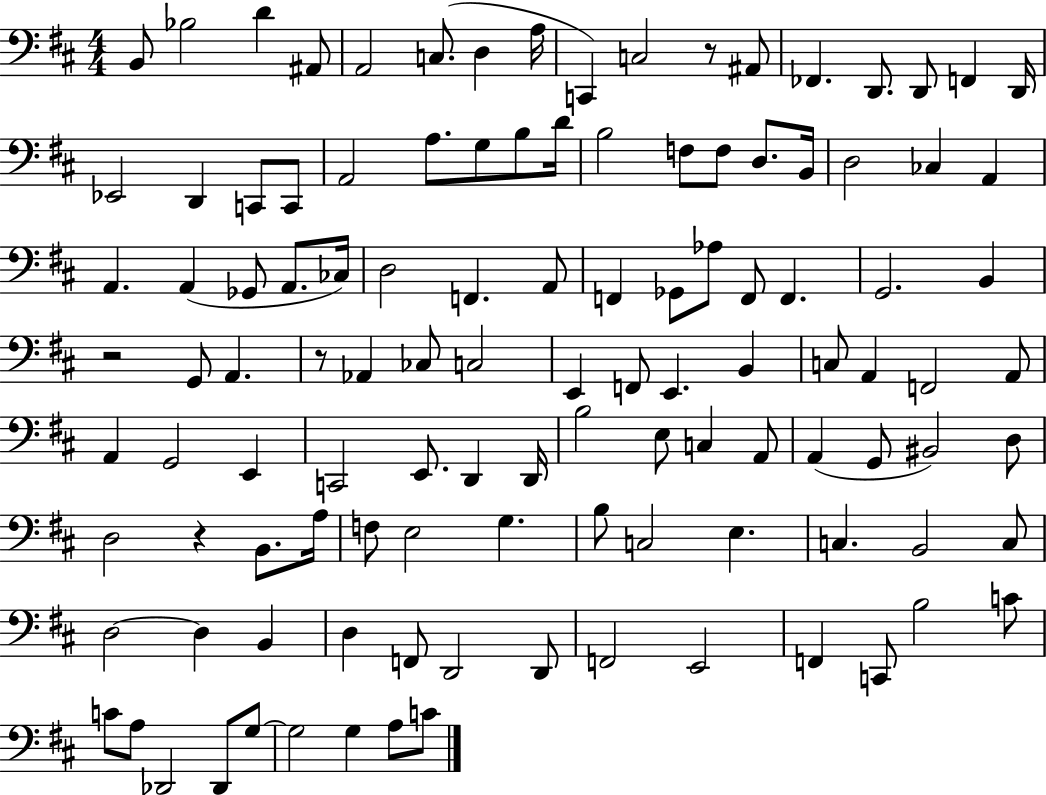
B2/e Bb3/h D4/q A#2/e A2/h C3/e. D3/q A3/s C2/q C3/h R/e A#2/e Fb2/q. D2/e. D2/e F2/q D2/s Eb2/h D2/q C2/e C2/e A2/h A3/e. G3/e B3/e D4/s B3/h F3/e F3/e D3/e. B2/s D3/h Cb3/q A2/q A2/q. A2/q Gb2/e A2/e. Cb3/s D3/h F2/q. A2/e F2/q Gb2/e Ab3/e F2/e F2/q. G2/h. B2/q R/h G2/e A2/q. R/e Ab2/q Cb3/e C3/h E2/q F2/e E2/q. B2/q C3/e A2/q F2/h A2/e A2/q G2/h E2/q C2/h E2/e. D2/q D2/s B3/h E3/e C3/q A2/e A2/q G2/e B#2/h D3/e D3/h R/q B2/e. A3/s F3/e E3/h G3/q. B3/e C3/h E3/q. C3/q. B2/h C3/e D3/h D3/q B2/q D3/q F2/e D2/h D2/e F2/h E2/h F2/q C2/e B3/h C4/e C4/e A3/e Db2/h Db2/e G3/e G3/h G3/q A3/e C4/e